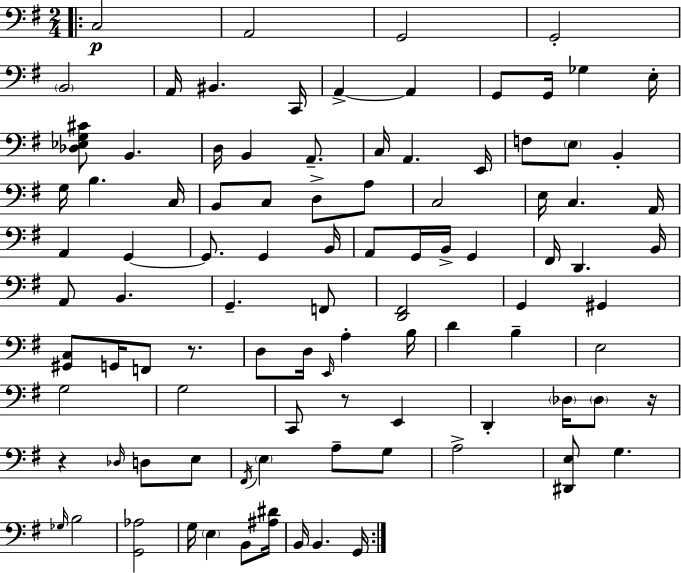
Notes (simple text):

C3/h A2/h G2/h G2/h B2/h A2/s B#2/q. C2/s A2/q A2/q G2/e G2/s Gb3/q E3/s [Db3,Eb3,G3,C#4]/e B2/q. D3/s B2/q A2/e. C3/s A2/q. E2/s F3/e E3/e B2/q G3/s B3/q. C3/s B2/e C3/e D3/e A3/e C3/h E3/s C3/q. A2/s A2/q G2/q G2/e. G2/q B2/s A2/e G2/s B2/s G2/q F#2/s D2/q. B2/s A2/e B2/q. G2/q. F2/e [D2,F#2]/h G2/q G#2/q [G#2,C3]/e G2/s F2/e R/e. D3/e D3/s {E2/s} A3/q B3/s D4/q B3/q E3/h G3/h G3/h C2/e R/e E2/q D2/q Db3/s Db3/e R/s R/q {Db3/s} D3/e E3/e {F#2/s} E3/q A3/e G3/e A3/h [D#2,E3]/e G3/q. {Gb3/s} B3/h [G2,Ab3]/h G3/s E3/q B2/e [A#3,D#4]/s B2/s B2/q. G2/s